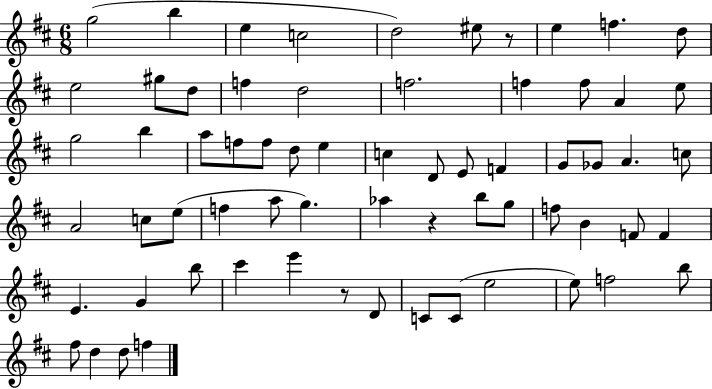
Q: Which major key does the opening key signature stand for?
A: D major